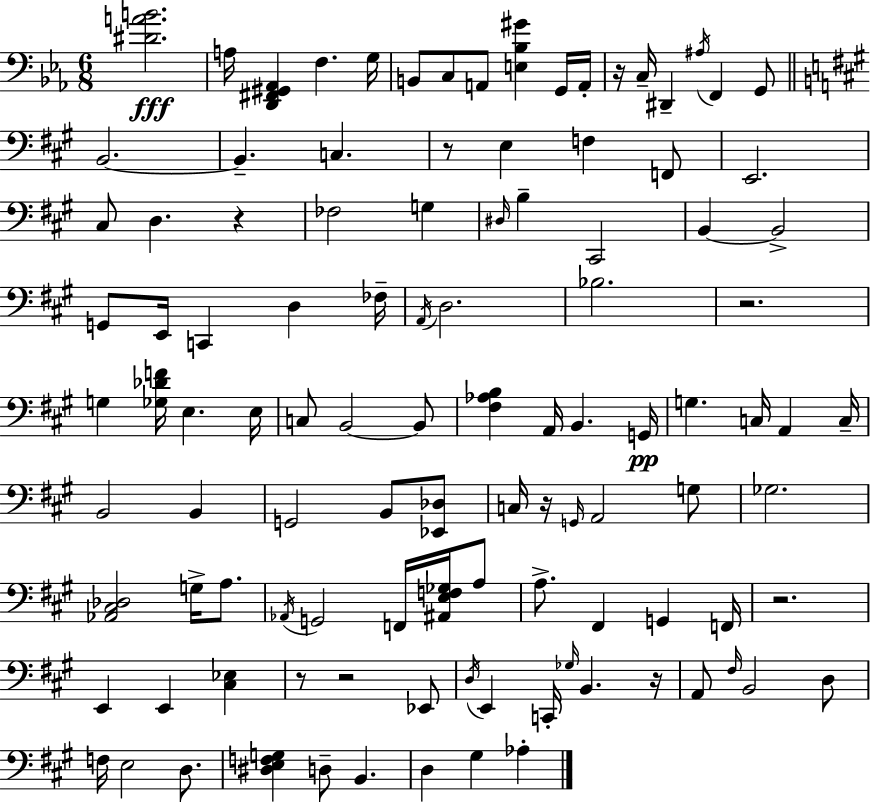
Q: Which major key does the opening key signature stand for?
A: Eb major